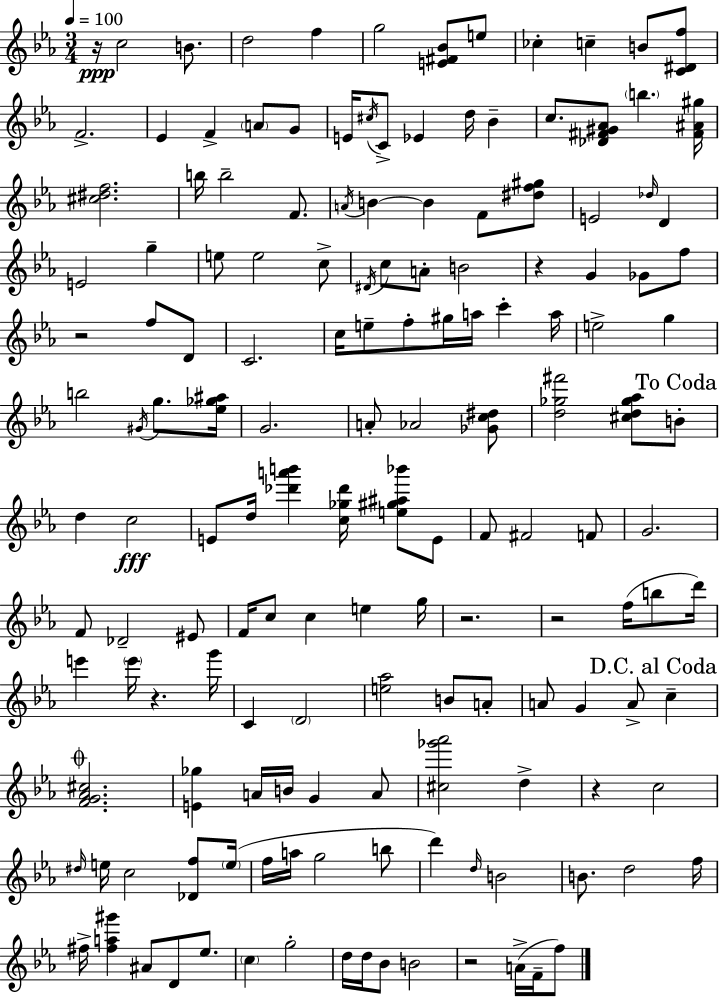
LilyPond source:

{
  \clef treble
  \numericTimeSignature
  \time 3/4
  \key c \minor
  \tempo 4 = 100
  r16\ppp c''2 b'8. | d''2 f''4 | g''2 <e' fis' bes'>8 e''8 | ces''4-. c''4-- b'8 <c' dis' f''>8 | \break f'2.-> | ees'4 f'4-> \parenthesize a'8 g'8 | e'16 \acciaccatura { cis''16 } c'8-> ees'4 d''16 bes'4-- | c''8. <des' fis' gis' aes'>8 \parenthesize b''4. <fis' ais' gis''>16 | \break <cis'' dis'' f''>2. | b''16 b''2-- f'8. | \acciaccatura { a'16 } b'4~ b'4 f'8 <dis'' f'' gis''>8 | e'2 \grace { des''16 } d'4 | \break e'2 g''4-- | e''8 e''2 c''8-> | \acciaccatura { dis'16 } c''8 a'8-. b'2 | r4 g'4 ges'8 f''8 | \break r2 f''8 d'8 | c'2. | c''16 e''8-- f''8-. gis''16 a''16 c'''4-. a''16 | e''2-> g''4 | \break b''2 \acciaccatura { gis'16 } g''8. <ees'' ges'' ais''>16 | g'2. | a'8-. aes'2 <ges' c'' dis''>8 | <d'' ges'' fis'''>2 <cis'' d'' ges'' aes''>8 b'8-. | \break \once \override Score.RehearsalMark.break-visibility = #begin-of-line-invisible \once \override Score.RehearsalMark.self-alignment-X = #RIGHT \mark "To Coda" d''4 c''2\fff | e'8 d''16 <des''' a''' b'''>4 <c'' ges'' des'''>16 <e'' gis'' ais'' bes'''>8 e'8 | f'8 fis'2 f'8 | g'2. | \break f'8 des'2-- eis'8 | f'16 c''8 c''4 e''4 g''16 | r2. | r2 f''16( b''8 d'''16) | \break e'''4 \parenthesize e'''16 r4. g'''16 | c'4 \parenthesize d'2 | <e'' aes''>2 b'8 a'8-. | a'8 g'4 a'8-> c''4-- | \break \once \override Score.RehearsalMark.break-visibility = #begin-of-line-invisible \once \override Score.RehearsalMark.self-alignment-X = #RIGHT \mark "D.C. al Coda" <>^\markup { \musicglyph "scripts.coda" } <f' g' aes' cis''>2. | <e' ges''>4 a'16 b'16 g'4 a'8 | <cis'' ges''' aes'''>2 d''4-> | r4 c''2 | \break \grace { dis''16 } e''16 c''2 <des' f''>8 \parenthesize e''16( | f''16 a''16 g''2 b''8 | d'''4) \grace { d''16 } b'2 | b'8. d''2 f''16 | \break fis''16-> <fis'' a'' gis'''>4 ais'8 d'8 ees''8. | \parenthesize c''4 g''2-. | d''16 d''16 bes'8 b'2 | r2 a'16->( f'16-- f''8) | \break \bar "|."
}